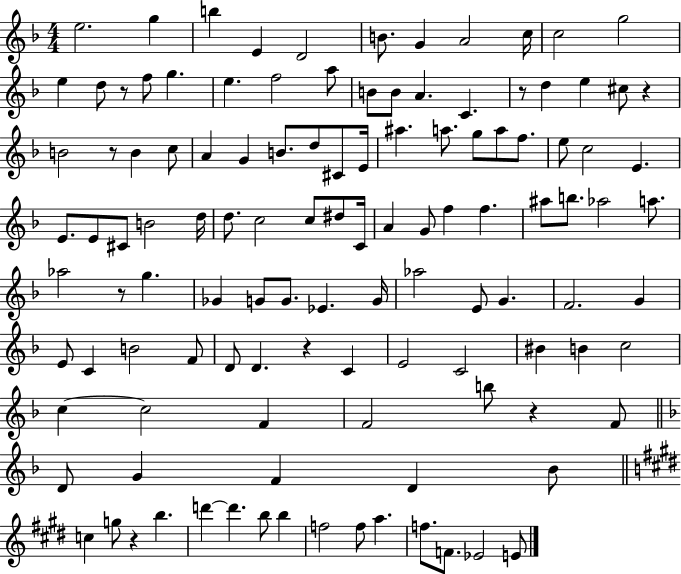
{
  \clef treble
  \numericTimeSignature
  \time 4/4
  \key f \major
  e''2. g''4 | b''4 e'4 d'2 | b'8. g'4 a'2 c''16 | c''2 g''2 | \break e''4 d''8 r8 f''8 g''4. | e''4. f''2 a''8 | b'8 b'8 a'4. c'4. | r8 d''4 e''4 cis''8 r4 | \break b'2 r8 b'4 c''8 | a'4 g'4 b'8. d''8 cis'8 e'16 | ais''4. a''8. g''8 a''8 f''8. | e''8 c''2 e'4. | \break e'8. e'8 cis'8 b'2 d''16 | d''8. c''2 c''8 dis''8 c'16 | a'4 g'8 f''4 f''4. | ais''8 b''8. aes''2 a''8. | \break aes''2 r8 g''4. | ges'4 g'8 g'8. ees'4. g'16 | aes''2 e'8 g'4. | f'2. g'4 | \break e'8 c'4 b'2 f'8 | d'8 d'4. r4 c'4 | e'2 c'2 | bis'4 b'4 c''2 | \break c''4~ c''2 f'4 | f'2 b''8 r4 f'8 | \bar "||" \break \key d \minor d'8 g'4 f'4 d'4 bes'8 | \bar "||" \break \key e \major c''4 g''8 r4 b''4. | d'''4~ d'''4. b''8 b''4 | f''2 f''8 a''4. | f''8. f'8. ees'2 e'8 | \break \bar "|."
}